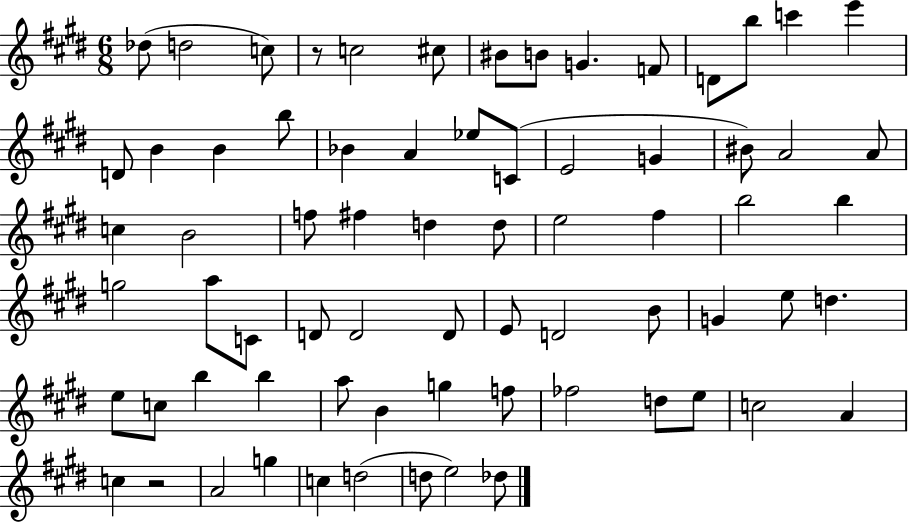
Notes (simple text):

Db5/e D5/h C5/e R/e C5/h C#5/e B#4/e B4/e G4/q. F4/e D4/e B5/e C6/q E6/q D4/e B4/q B4/q B5/e Bb4/q A4/q Eb5/e C4/e E4/h G4/q B#4/e A4/h A4/e C5/q B4/h F5/e F#5/q D5/q D5/e E5/h F#5/q B5/h B5/q G5/h A5/e C4/e D4/e D4/h D4/e E4/e D4/h B4/e G4/q E5/e D5/q. E5/e C5/e B5/q B5/q A5/e B4/q G5/q F5/e Fb5/h D5/e E5/e C5/h A4/q C5/q R/h A4/h G5/q C5/q D5/h D5/e E5/h Db5/e